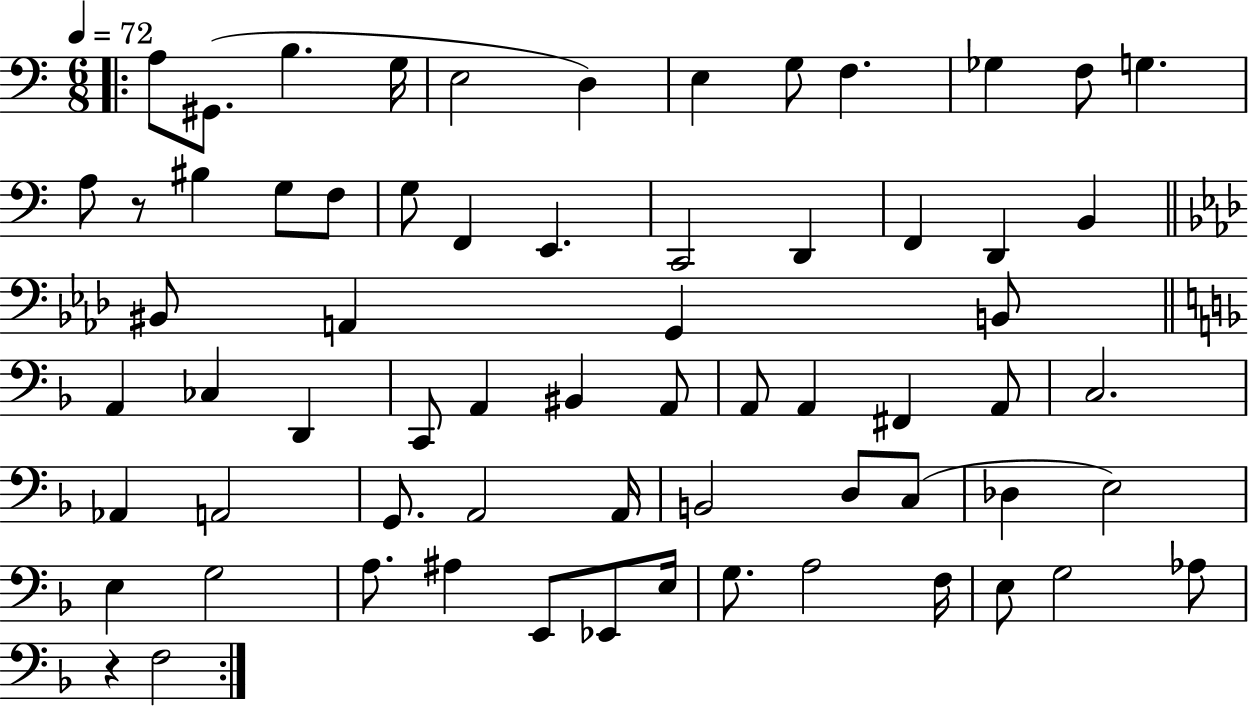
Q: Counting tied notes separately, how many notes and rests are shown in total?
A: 66